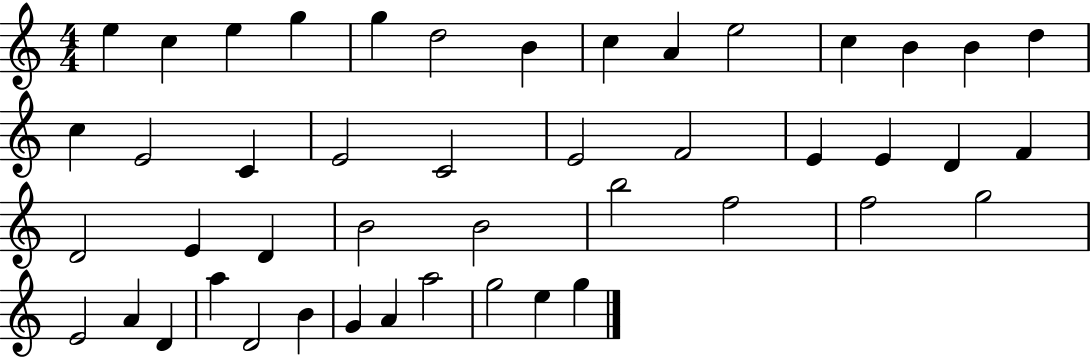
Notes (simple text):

E5/q C5/q E5/q G5/q G5/q D5/h B4/q C5/q A4/q E5/h C5/q B4/q B4/q D5/q C5/q E4/h C4/q E4/h C4/h E4/h F4/h E4/q E4/q D4/q F4/q D4/h E4/q D4/q B4/h B4/h B5/h F5/h F5/h G5/h E4/h A4/q D4/q A5/q D4/h B4/q G4/q A4/q A5/h G5/h E5/q G5/q